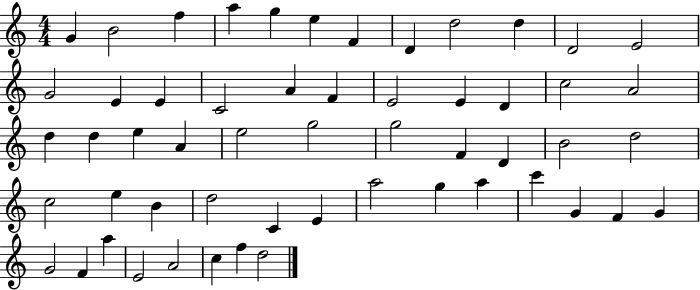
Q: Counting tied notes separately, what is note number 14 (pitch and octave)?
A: E4